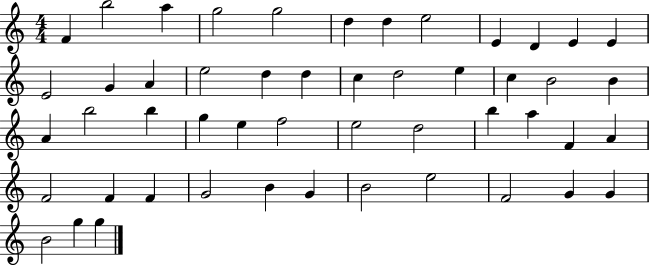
{
  \clef treble
  \numericTimeSignature
  \time 4/4
  \key c \major
  f'4 b''2 a''4 | g''2 g''2 | d''4 d''4 e''2 | e'4 d'4 e'4 e'4 | \break e'2 g'4 a'4 | e''2 d''4 d''4 | c''4 d''2 e''4 | c''4 b'2 b'4 | \break a'4 b''2 b''4 | g''4 e''4 f''2 | e''2 d''2 | b''4 a''4 f'4 a'4 | \break f'2 f'4 f'4 | g'2 b'4 g'4 | b'2 e''2 | f'2 g'4 g'4 | \break b'2 g''4 g''4 | \bar "|."
}